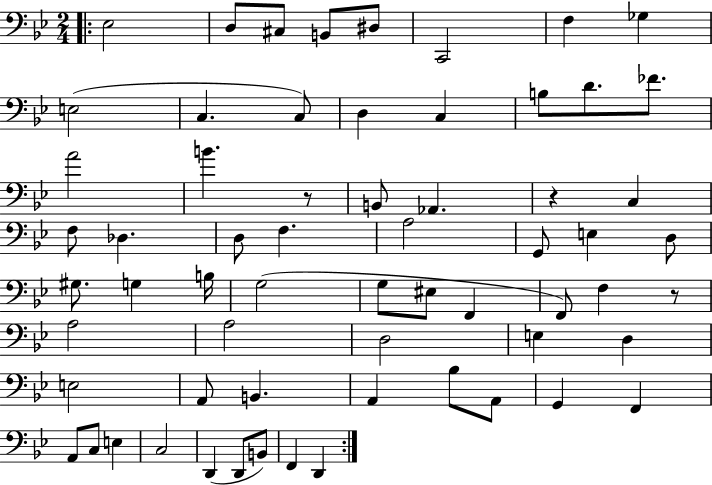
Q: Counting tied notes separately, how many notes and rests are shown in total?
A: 63